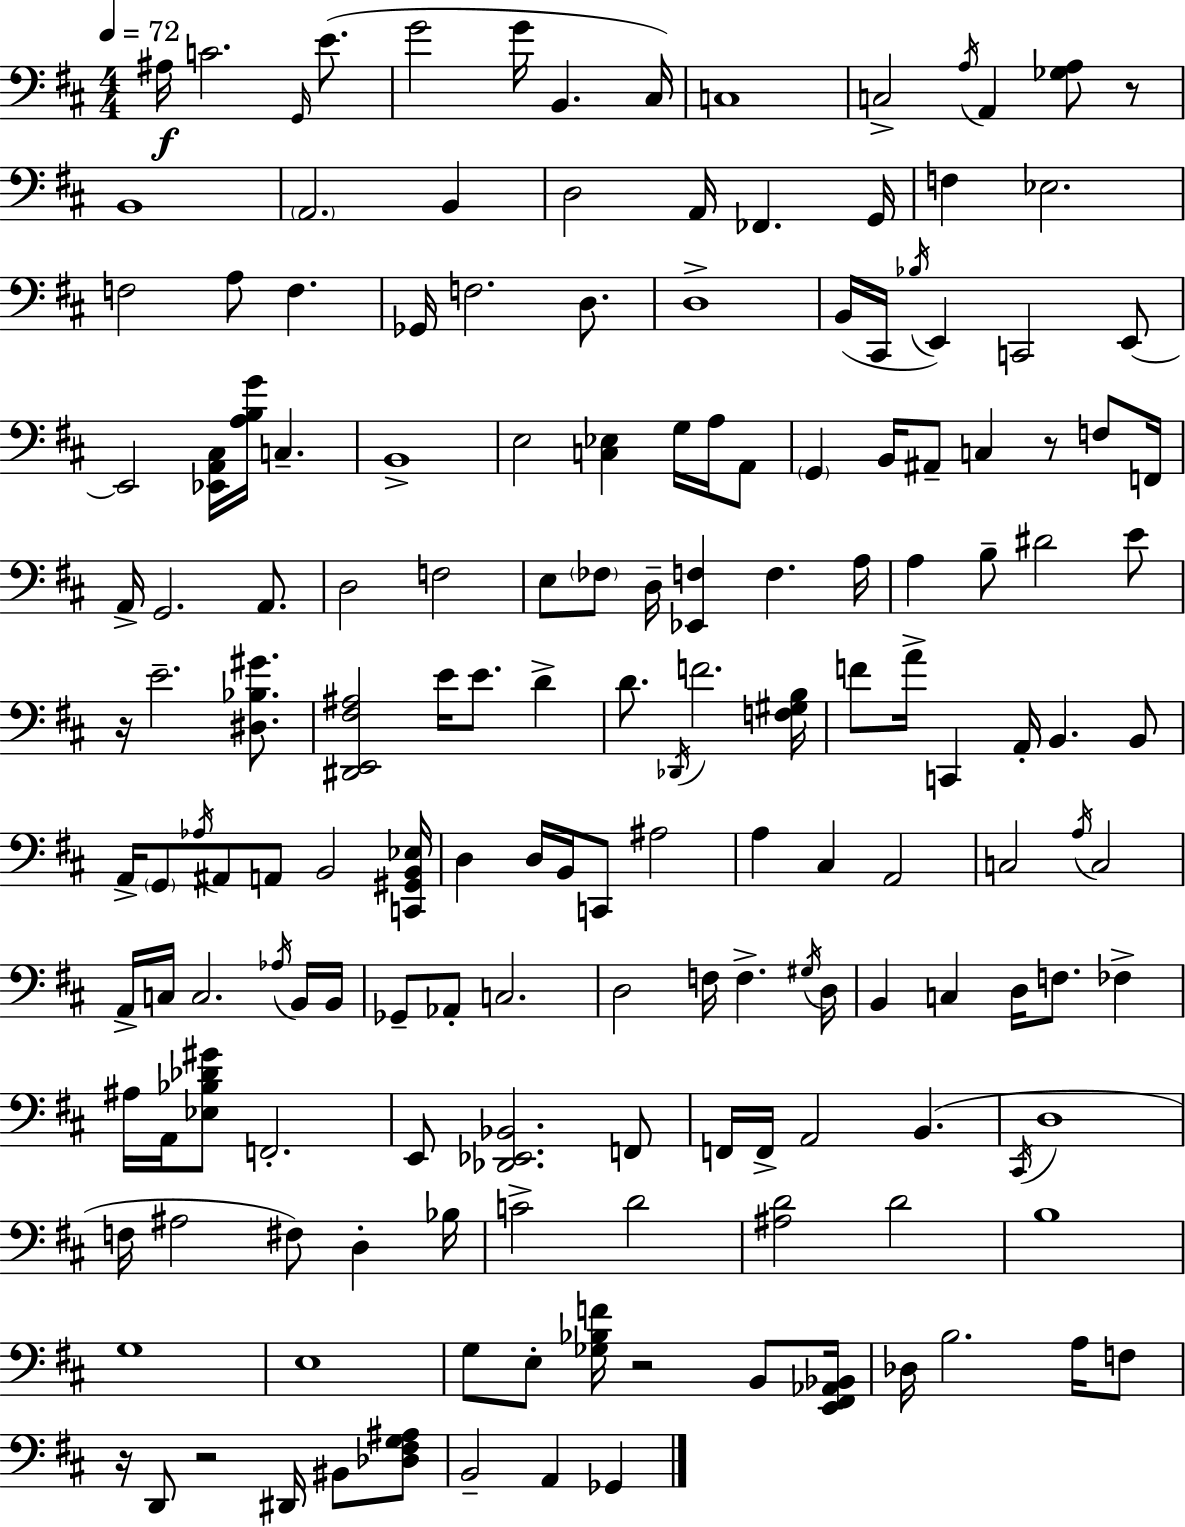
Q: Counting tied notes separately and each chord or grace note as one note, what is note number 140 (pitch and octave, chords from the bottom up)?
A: [A#3,D4]